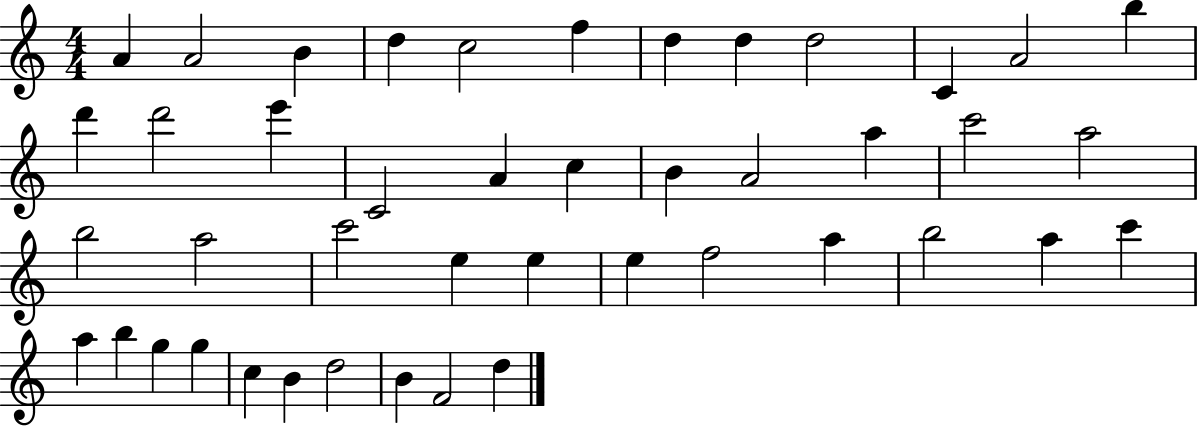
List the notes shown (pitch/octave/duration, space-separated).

A4/q A4/h B4/q D5/q C5/h F5/q D5/q D5/q D5/h C4/q A4/h B5/q D6/q D6/h E6/q C4/h A4/q C5/q B4/q A4/h A5/q C6/h A5/h B5/h A5/h C6/h E5/q E5/q E5/q F5/h A5/q B5/h A5/q C6/q A5/q B5/q G5/q G5/q C5/q B4/q D5/h B4/q F4/h D5/q